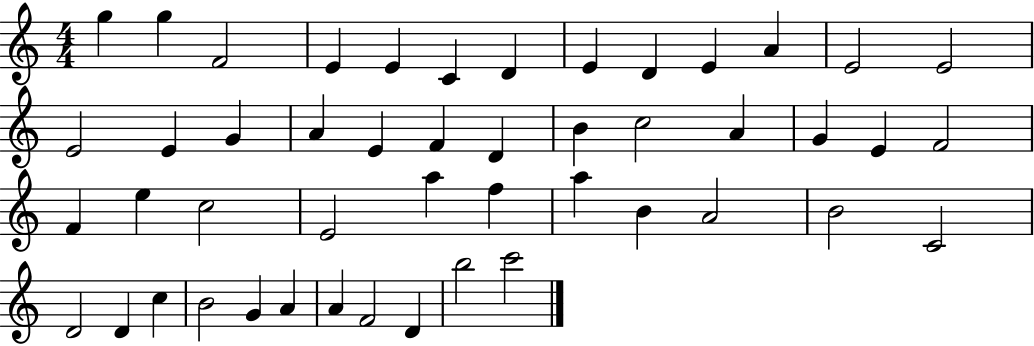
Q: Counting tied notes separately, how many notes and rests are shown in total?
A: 48